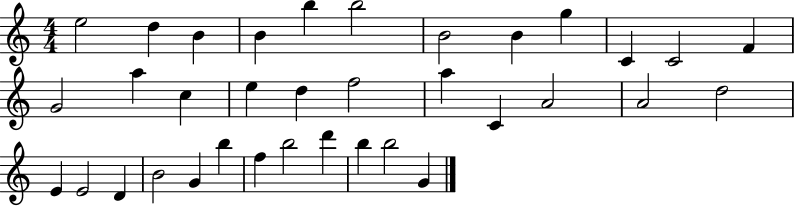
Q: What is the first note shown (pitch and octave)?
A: E5